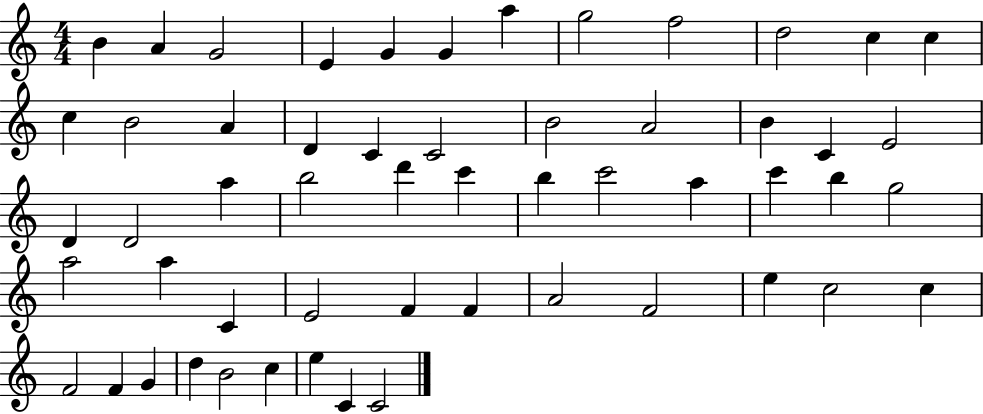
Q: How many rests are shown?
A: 0